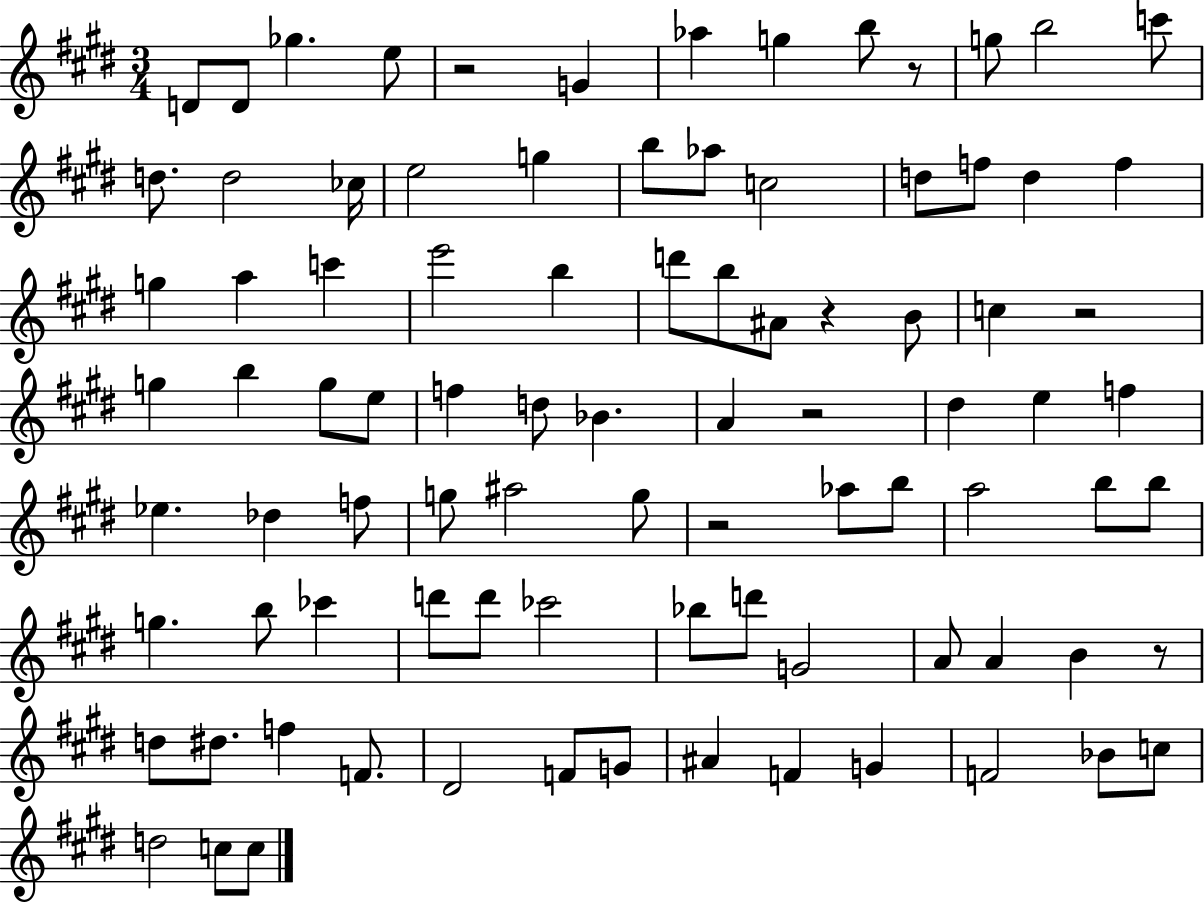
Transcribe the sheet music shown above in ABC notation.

X:1
T:
M:3/4
L:1/8
K:E
=D =D _g3 e | z4 =G2 | _a2 =g2 b z | =g b4 =c' |
=d3/2 =d4 _c/2 | e4 =g2 | b _a =c4 | =d =f =d2 =f2 |
=g2 a2 =c'2 | e'4 b2 | =d' b ^A z2 B | =c2 z4 |
=g2 b2 =g e | =f2 =d _B3 | A2 z4 | d2 e2 =f2 |
_e3 _d2 =f | =g ^a4 =g | z4 _a b | a4 b b |
=g3 b _c'2 | =d' =d' _c'4 | _b =d' =G4 | A A2 B2 z |
=d ^d3/2 =f2 =F3/2 | D4 =F =G | ^A2 =F2 =G2 | =F4 _B =c |
=d4 =c =c |]